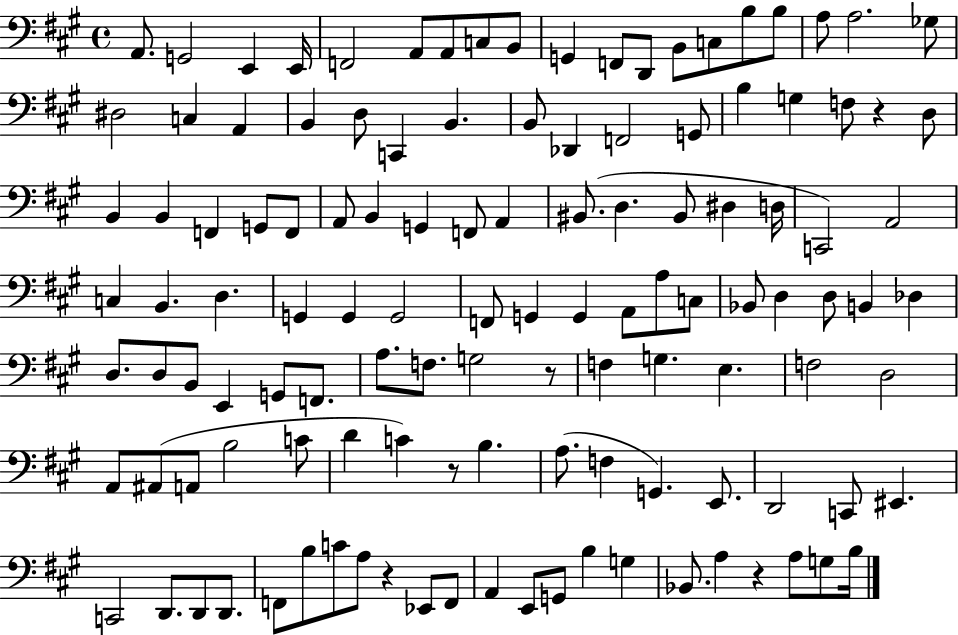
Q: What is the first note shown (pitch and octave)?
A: A2